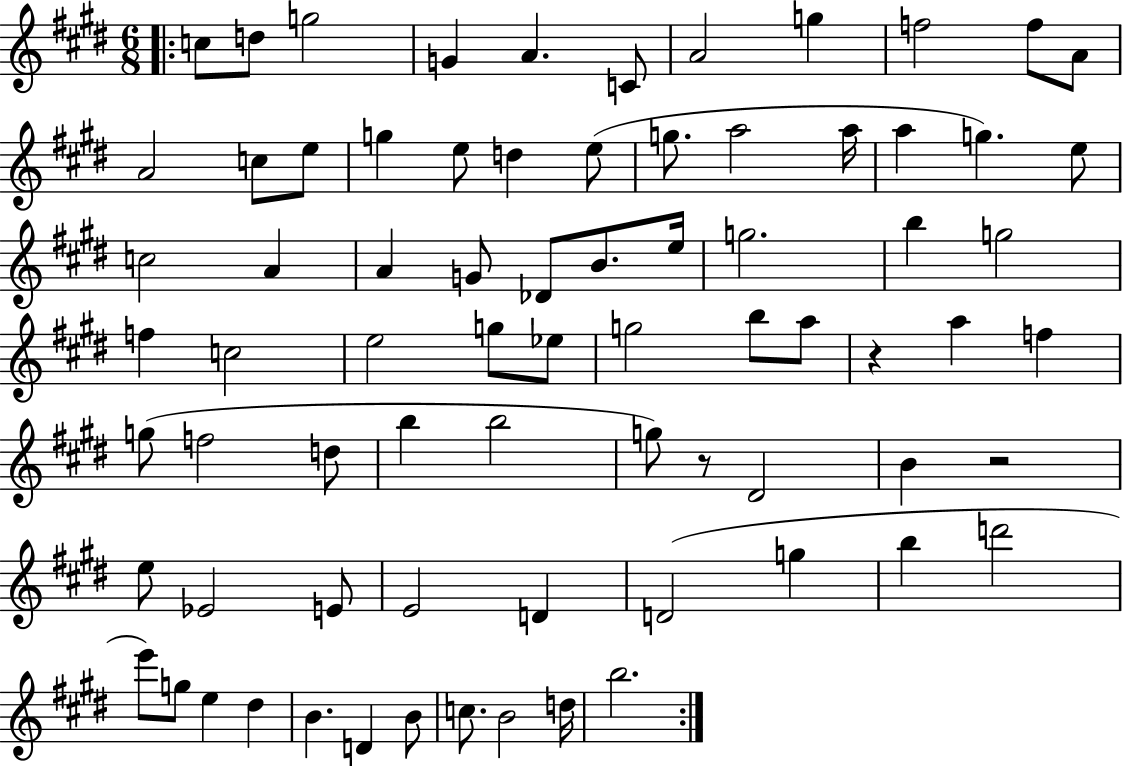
X:1
T:
M:6/8
L:1/8
K:E
|: =c =d =g4 | =G2 A3 =C | A4 =g2 | =f4 =f A |
A4 =c e | =g2 e =d2 (e | =g3/2 a4 a/2 | a2 =g3) e |
=c4 A2 | A2 =G _D B3/2 e/2 | =g6 | b2 =g4 |
=f2 =c4 | e4 =g _e | =g4 b a | z2 a2 =f2 |
(=g =f4 =d | b2 b4 | =g) z D4 | B2 z4 |
e _E4 =E | E4 =D2 | (=D4 =g2 | b2 =d'4 |
e') =g e2 d2 | B3 =D2 B | =c3/2 B4 =d/2 | b6 :|